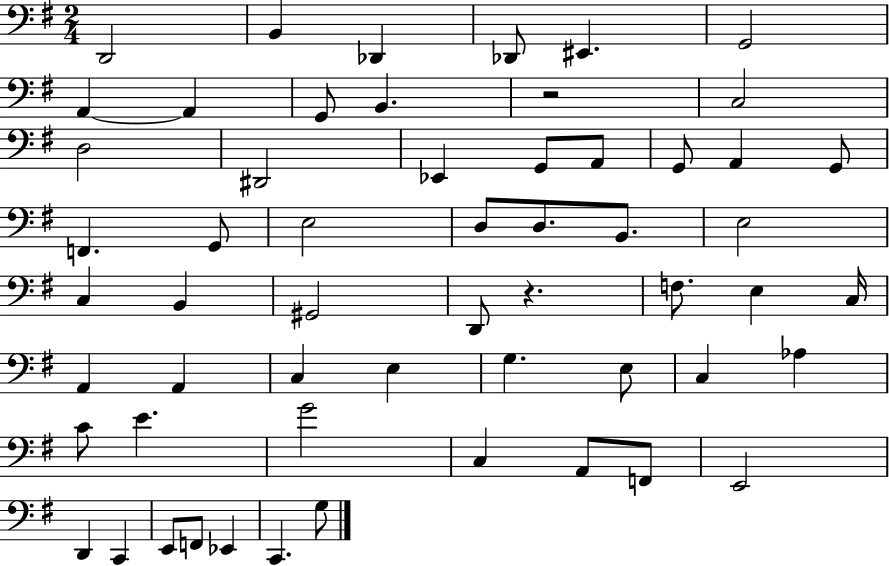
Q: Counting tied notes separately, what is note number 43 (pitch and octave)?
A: E4